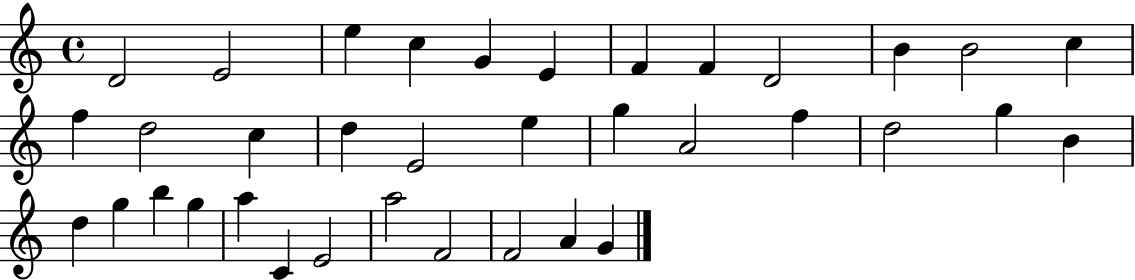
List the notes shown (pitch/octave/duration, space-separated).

D4/h E4/h E5/q C5/q G4/q E4/q F4/q F4/q D4/h B4/q B4/h C5/q F5/q D5/h C5/q D5/q E4/h E5/q G5/q A4/h F5/q D5/h G5/q B4/q D5/q G5/q B5/q G5/q A5/q C4/q E4/h A5/h F4/h F4/h A4/q G4/q